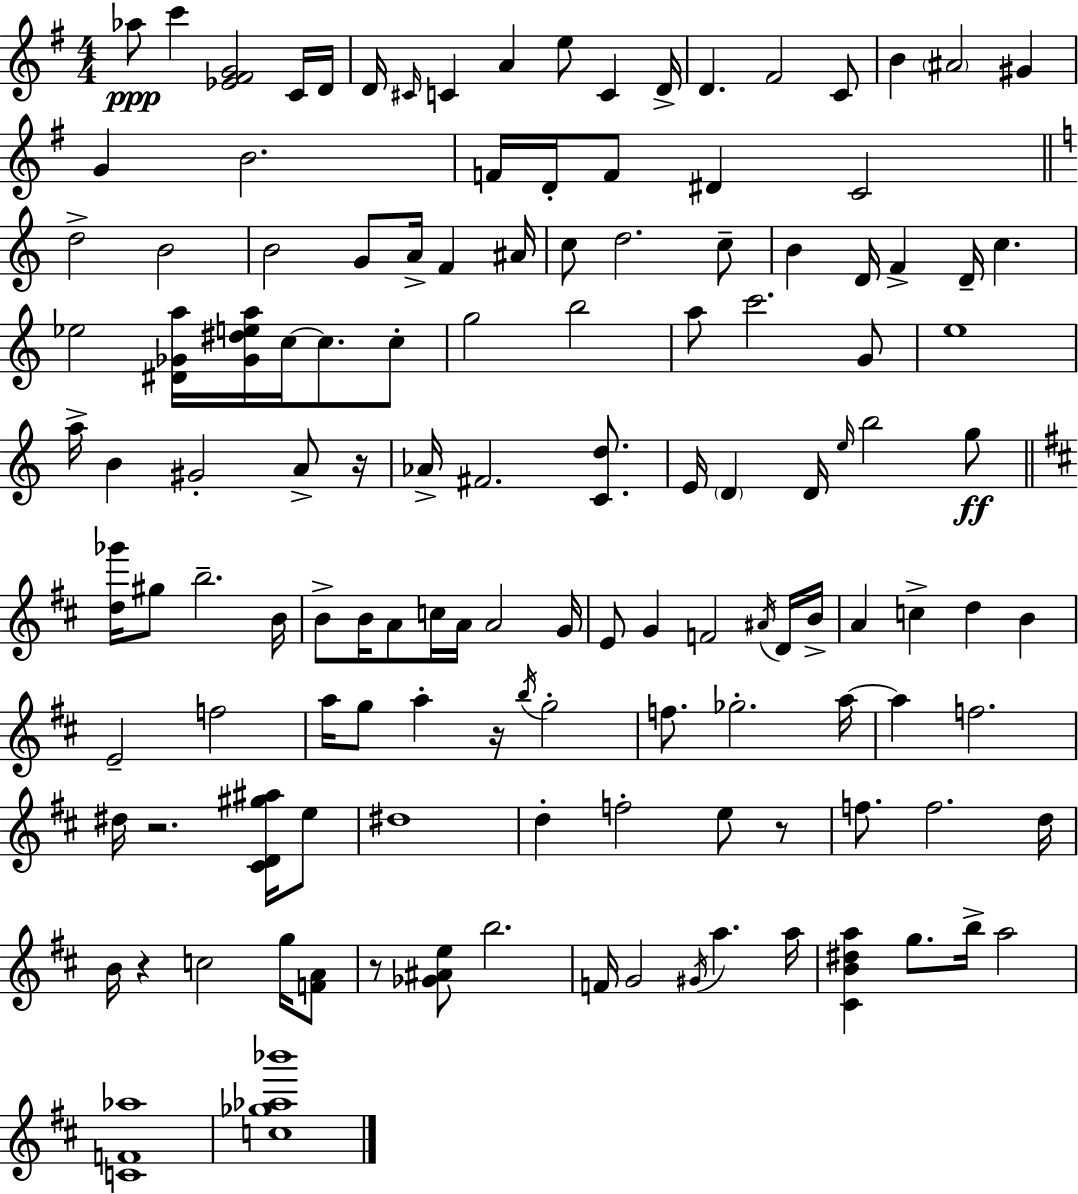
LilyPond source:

{
  \clef treble
  \numericTimeSignature
  \time 4/4
  \key e \minor
  aes''8\ppp c'''4 <ees' fis' g'>2 c'16 d'16 | d'16 \grace { cis'16 } c'4 a'4 e''8 c'4 d'16-> | d'4. fis'2 c'8 | b'4 \parenthesize ais'2 gis'4 | \break g'4 b'2. | f'16 d'16-. f'8 dis'4 c'2 | \bar "||" \break \key a \minor d''2-> b'2 | b'2 g'8 a'16-> f'4 ais'16 | c''8 d''2. c''8-- | b'4 d'16 f'4-> d'16-- c''4. | \break ees''2 <dis' ges' a''>16 <ges' dis'' e'' a''>16 c''16~ c''8. c''8-. | g''2 b''2 | a''8 c'''2. g'8 | e''1 | \break a''16-> b'4 gis'2-. a'8-> r16 | aes'16-> fis'2. <c' d''>8. | e'16 \parenthesize d'4 d'16 \grace { e''16 } b''2 g''8\ff | \bar "||" \break \key b \minor <d'' ges'''>16 gis''8 b''2.-- b'16 | b'8-> b'16 a'8 c''16 a'16 a'2 g'16 | e'8 g'4 f'2 \acciaccatura { ais'16 } d'16 b'16-> | a'4 c''4-> d''4 b'4 | \break e'2-- f''2 | a''16 g''8 a''4-. r16 \acciaccatura { b''16 } g''2-. | f''8. ges''2.-. a''16~ | a''4 f''2. | \break dis''16 r2. <cis' d' gis'' ais''>16 e''8 | dis''1 | d''4-. f''2-. e''8 r8 | f''8. f''2. d''16 | \break b'16 r4 c''2 g''16 <f' a'>8 | r8 <ges' ais' e''>8 b''2. | f'16 g'2 \acciaccatura { gis'16 } a''4. a''16 | <cis' b' dis'' a''>4 g''8. b''16-> a''2 | \break <c' f' aes''>1 | <c'' ges'' aes'' bes'''>1 | \bar "|."
}